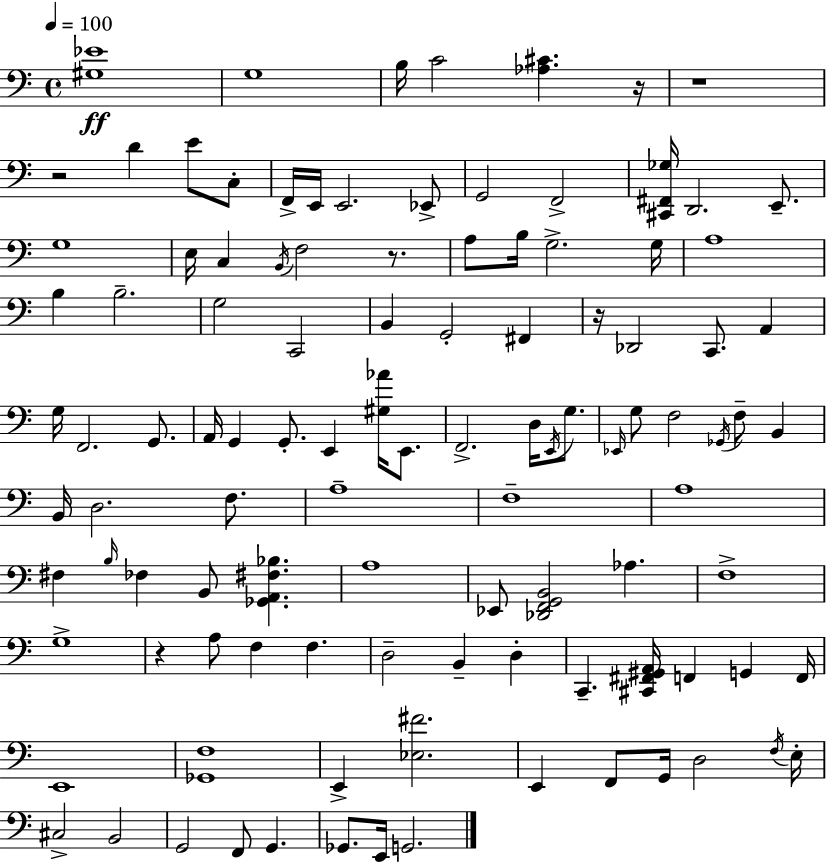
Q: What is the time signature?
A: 4/4